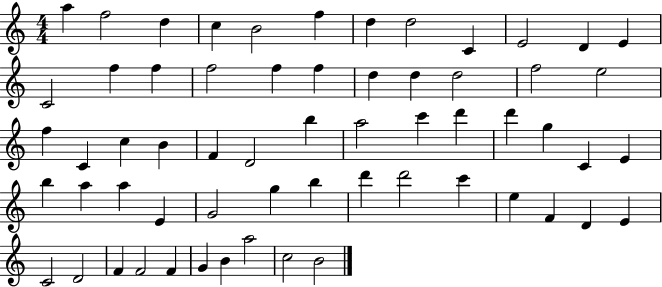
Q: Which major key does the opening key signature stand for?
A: C major